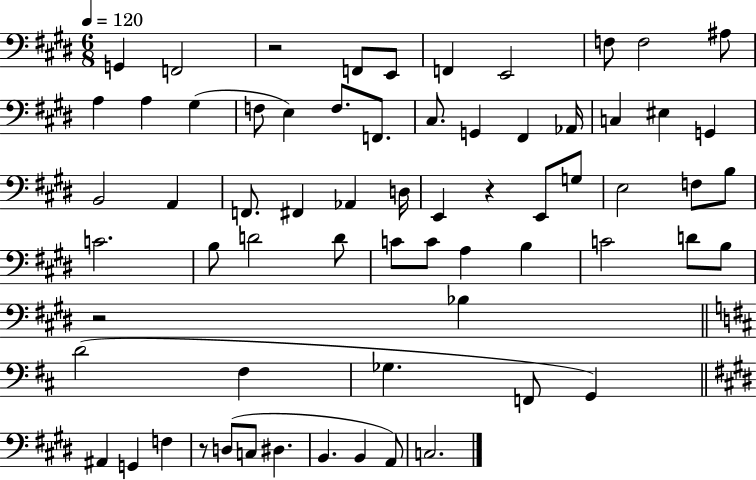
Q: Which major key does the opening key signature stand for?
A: E major